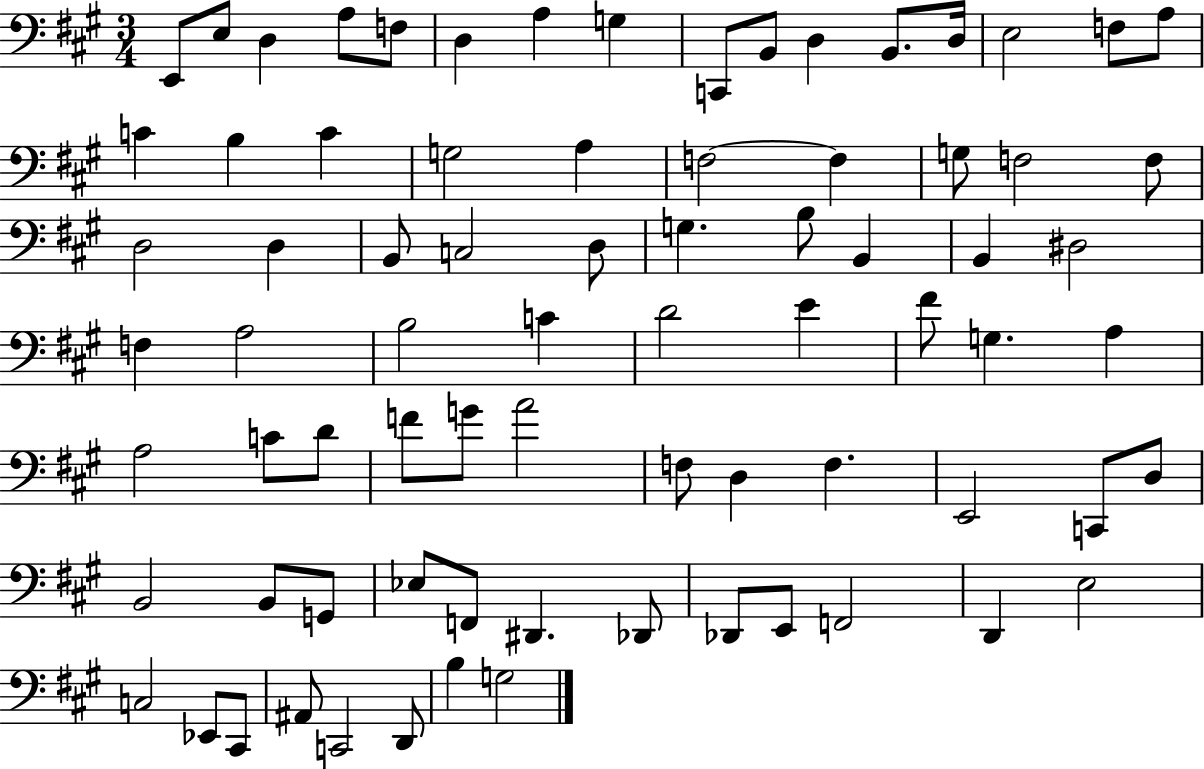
E2/e E3/e D3/q A3/e F3/e D3/q A3/q G3/q C2/e B2/e D3/q B2/e. D3/s E3/h F3/e A3/e C4/q B3/q C4/q G3/h A3/q F3/h F3/q G3/e F3/h F3/e D3/h D3/q B2/e C3/h D3/e G3/q. B3/e B2/q B2/q D#3/h F3/q A3/h B3/h C4/q D4/h E4/q F#4/e G3/q. A3/q A3/h C4/e D4/e F4/e G4/e A4/h F3/e D3/q F3/q. E2/h C2/e D3/e B2/h B2/e G2/e Eb3/e F2/e D#2/q. Db2/e Db2/e E2/e F2/h D2/q E3/h C3/h Eb2/e C#2/e A#2/e C2/h D2/e B3/q G3/h